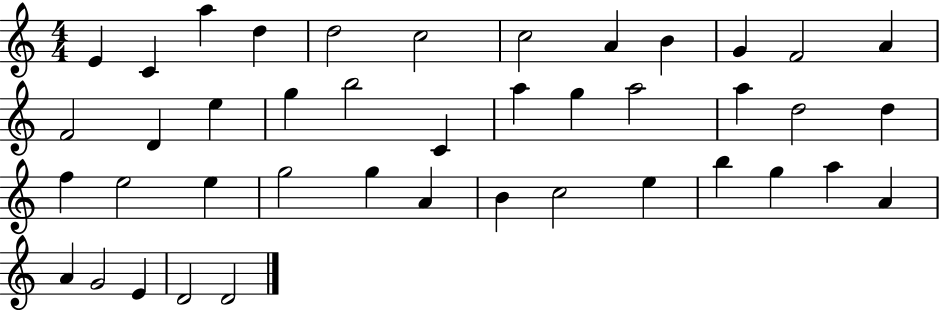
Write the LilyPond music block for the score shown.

{
  \clef treble
  \numericTimeSignature
  \time 4/4
  \key c \major
  e'4 c'4 a''4 d''4 | d''2 c''2 | c''2 a'4 b'4 | g'4 f'2 a'4 | \break f'2 d'4 e''4 | g''4 b''2 c'4 | a''4 g''4 a''2 | a''4 d''2 d''4 | \break f''4 e''2 e''4 | g''2 g''4 a'4 | b'4 c''2 e''4 | b''4 g''4 a''4 a'4 | \break a'4 g'2 e'4 | d'2 d'2 | \bar "|."
}